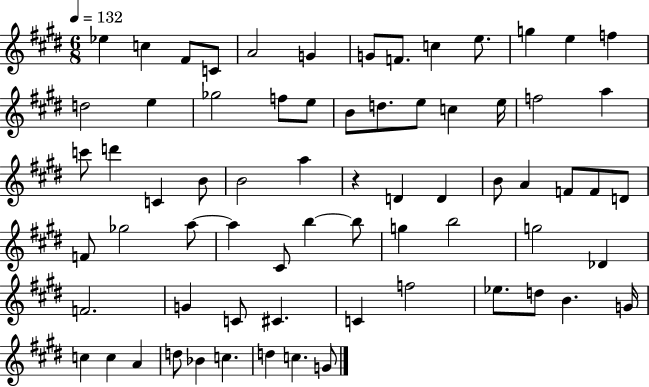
{
  \clef treble
  \numericTimeSignature
  \time 6/8
  \key e \major
  \tempo 4 = 132
  ees''4 c''4 fis'8 c'8 | a'2 g'4 | g'8 f'8. c''4 e''8. | g''4 e''4 f''4 | \break d''2 e''4 | ges''2 f''8 e''8 | b'8 d''8. e''8 c''4 e''16 | f''2 a''4 | \break c'''8 d'''4 c'4 b'8 | b'2 a''4 | r4 d'4 d'4 | b'8 a'4 f'8 f'8 d'8 | \break f'8 ges''2 a''8~ | a''4 cis'8 b''4~ b''8 | g''4 b''2 | g''2 des'4 | \break f'2. | g'4 c'8 cis'4. | c'4 f''2 | ees''8. d''8 b'4. g'16 | \break c''4 c''4 a'4 | d''8 bes'4 c''4. | d''4 c''4. g'8 | \bar "|."
}